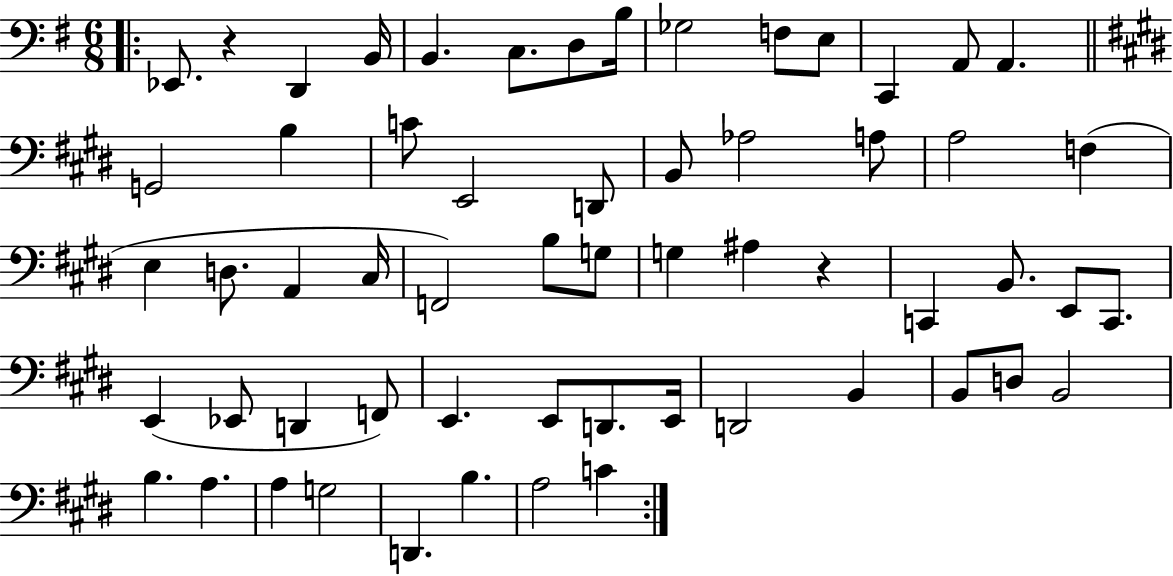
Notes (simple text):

Eb2/e. R/q D2/q B2/s B2/q. C3/e. D3/e B3/s Gb3/h F3/e E3/e C2/q A2/e A2/q. G2/h B3/q C4/e E2/h D2/e B2/e Ab3/h A3/e A3/h F3/q E3/q D3/e. A2/q C#3/s F2/h B3/e G3/e G3/q A#3/q R/q C2/q B2/e. E2/e C2/e. E2/q Eb2/e D2/q F2/e E2/q. E2/e D2/e. E2/s D2/h B2/q B2/e D3/e B2/h B3/q. A3/q. A3/q G3/h D2/q. B3/q. A3/h C4/q